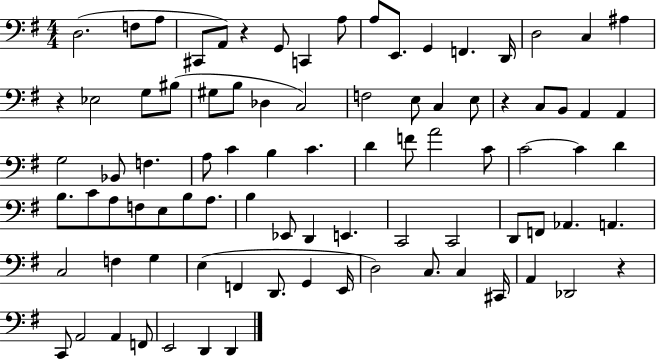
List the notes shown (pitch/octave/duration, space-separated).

D3/h. F3/e A3/e C#2/e A2/e R/q G2/e C2/q A3/e A3/e E2/e. G2/q F2/q. D2/s D3/h C3/q A#3/q R/q Eb3/h G3/e B#3/e G#3/e B3/e Db3/q C3/h F3/h E3/e C3/q E3/e R/q C3/e B2/e A2/q A2/q G3/h Bb2/e F3/q. A3/e C4/q B3/q C4/q. D4/q F4/e A4/h C4/e C4/h C4/q D4/q B3/e. C4/e A3/e F3/e E3/e B3/e A3/e. B3/q Eb2/e D2/q E2/q. C2/h C2/h D2/e F2/e Ab2/q. A2/q. C3/h F3/q G3/q E3/q F2/q D2/e. G2/q E2/s D3/h C3/e. C3/q C#2/s A2/q Db2/h R/q C2/e A2/h A2/q F2/e E2/h D2/q D2/q